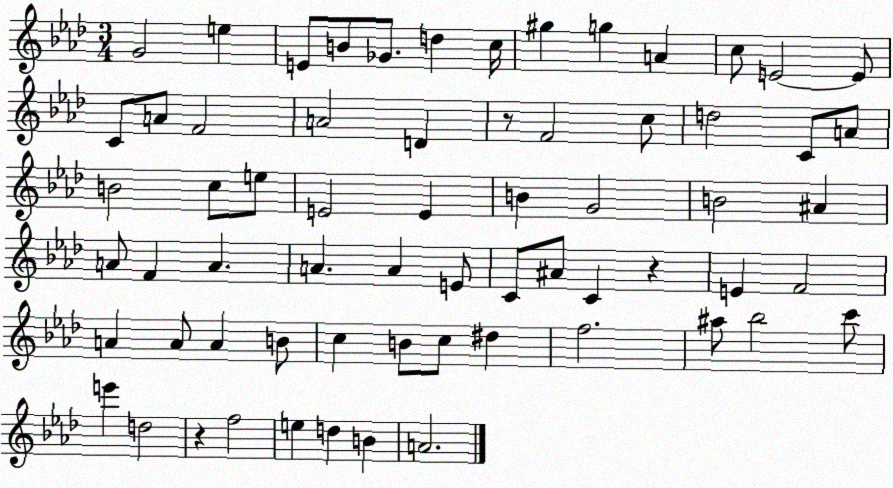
X:1
T:
M:3/4
L:1/8
K:Ab
G4 =e2 | =E =B _G3/2 =d2 c/2 | ^g2 =g2 =A2 | c =E4- =E |
C =A F4 | =A4 =D2 | z F4 c | =d4 C =A |
=B4 c =e | =E4 =E2 | =B2 G4 | =B4 ^A2 |
=A F2 =A3 | =A3 =A2 =E | C ^A C2 z2 | =E2 F4 |
=A2 =A =A2 =B | c2 =B c ^d2 | f6 | ^a b4 c' |
=e'2 =d4 | z2 f4 | =e2 =d2 =B2 | =A6 |]